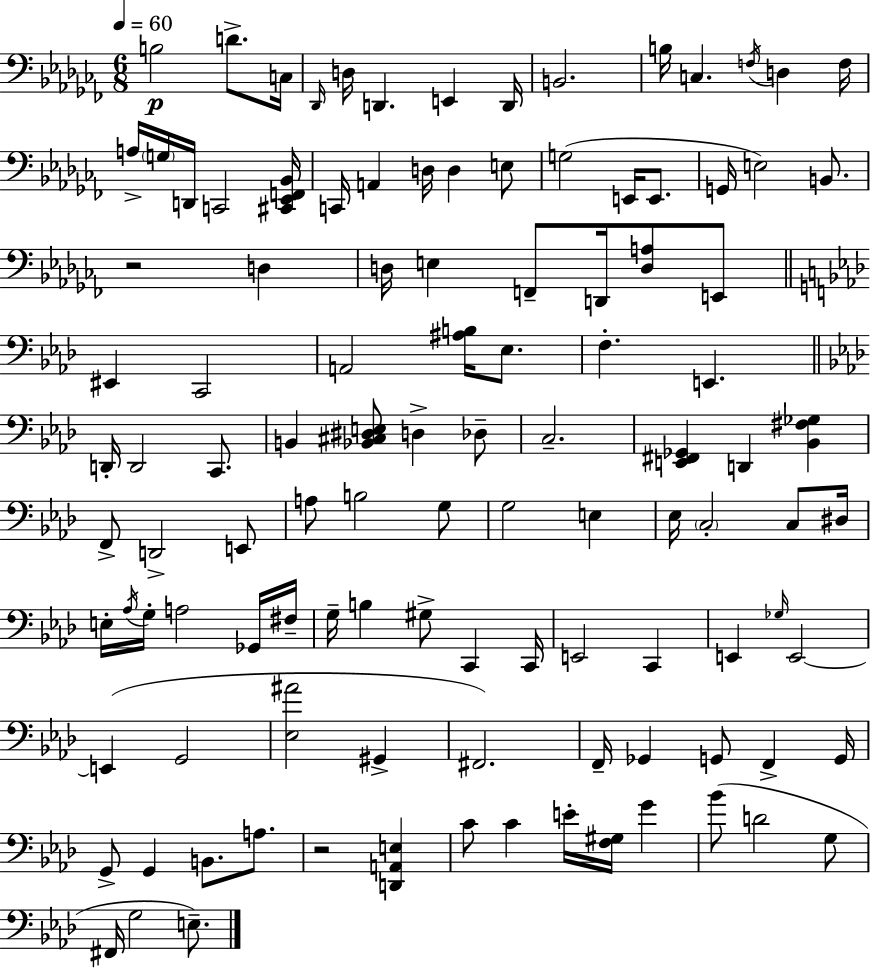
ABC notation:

X:1
T:
M:6/8
L:1/8
Q:1/4=60
K:Abm clef=bass
!p!=B,4 !accent!=D3/2 =C,/2 | {D,,/2} =D,/2 =D,,3 =E,,2 =D,,/2 | =B,,6 | =B,/2 =C,3 {/=F,/2} =D,2 =F,/2 |
!accent!=A,/2 =G,/2 =D,,/2 =C,,4 [^C,,E,,=F,,B,,]/2 | =C,,/2 =A,,2 =D,/2 =D,2 =E, | (=G,4 =E,,/2 =E,,3/2 | =G,,/2 =E,4) =B,,3/2 |
z4 =D,2 | =D,/2 =E,2 !tenuto!=F,, =D,,/2 [=D,=A,] =E,, ||
K:Ab clef=bass
^E,,2 C,,4 | =A,,4 [^A,=B,]/2 E,3/2 | .F,3 =E,,3 ||
K:Ab clef=bass
.=D,,/2 =D,,4 C,,3/2 | =B,,2 [_B,,^C,^D,=E,] !accent!=D,2 !tenuto!_D, | !tenuto!C,6 | [=E,,^F,,_G,,]2 =D,,2 [B,,^F,_G,]2 |
!accent!F,, !accent!=D,,4 =E,, | =A, =B,4 G, | G,4 =E,2 | E,/2 .C,4 C, ^D,/2 |
.=E,/2 {/A,/2} .G,/2 =A,4 _G,,/2 !tenuto!^F,/2 | !tenuto!G,/2 =B,2 !accent!^G, C,,2 C,,/2 | =E,,4 C,,2 | =E,,2 {_G,/2} =E,,4- |
(=E,,2 G,,4 | [E,^A]4 !accent!^G,,2 | ^F,,6) | !tenuto!F,,/2 _G,,2 =G,, !accent!F,,2 =G,,/2 |
!accent!G,, G,,2 =B,,3/2 =A,3/2 | z4 [=D,,=A,,=E,]2 | C C2 .=E/2 [F,^G,]/2 =G2 | (B =D4 G, |
^F,,/2 G,4 !tenuto!=E,3/2) |]